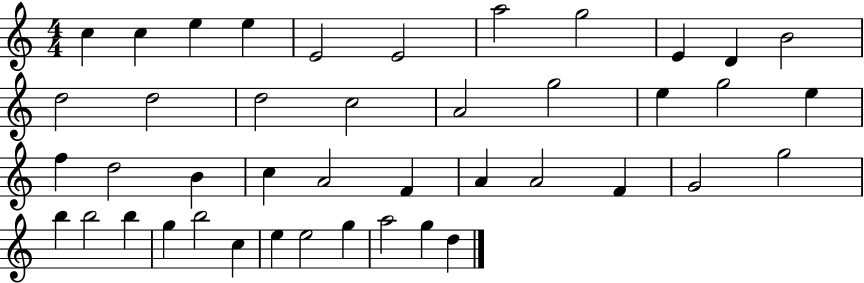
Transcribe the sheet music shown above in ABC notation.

X:1
T:
M:4/4
L:1/8
K:C
c2 c2 e2 e2 | E4 E4 | a4 g4 | E2 D2 B4 |
d4 d4 | d4 c4 | A4 g4 | e2 g4 e2 |
f2 d4 B2 | c2 A4 F2 | A2 A4 F2 | G4 g4 |
b2 b4 b2 | g2 b4 c2 | e2 e4 g2 | a4 g2 d2 |]